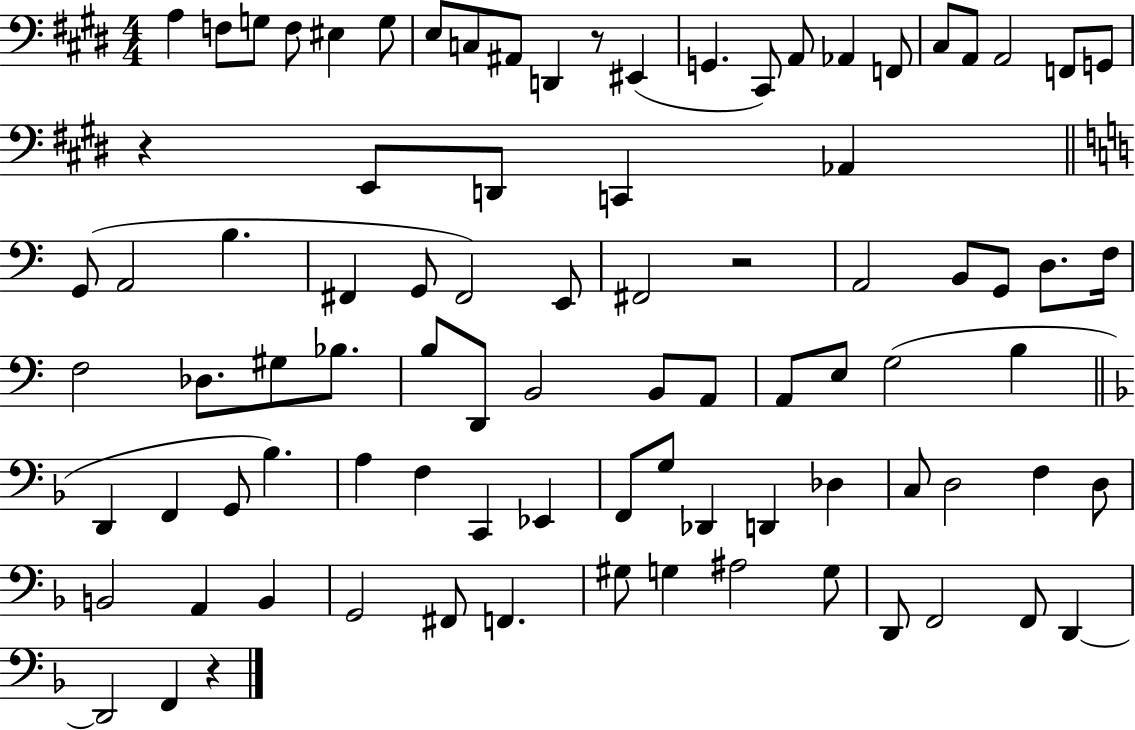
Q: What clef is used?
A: bass